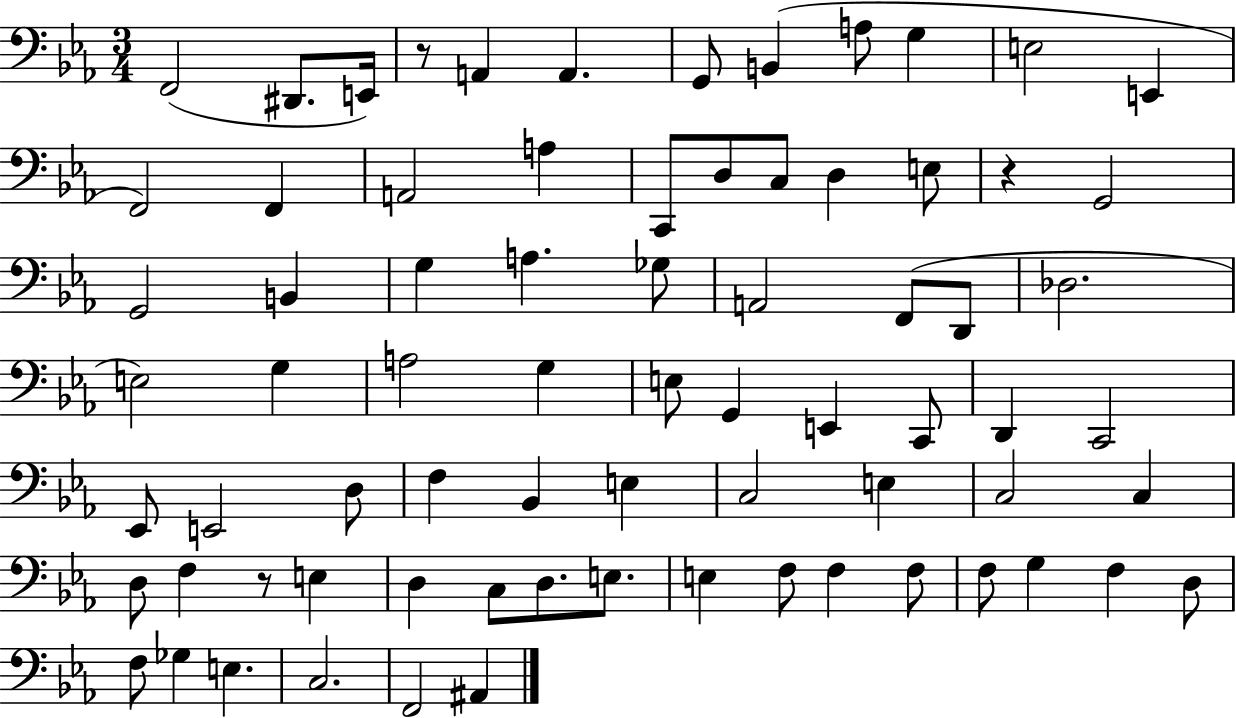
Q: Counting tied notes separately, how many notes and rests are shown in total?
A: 74